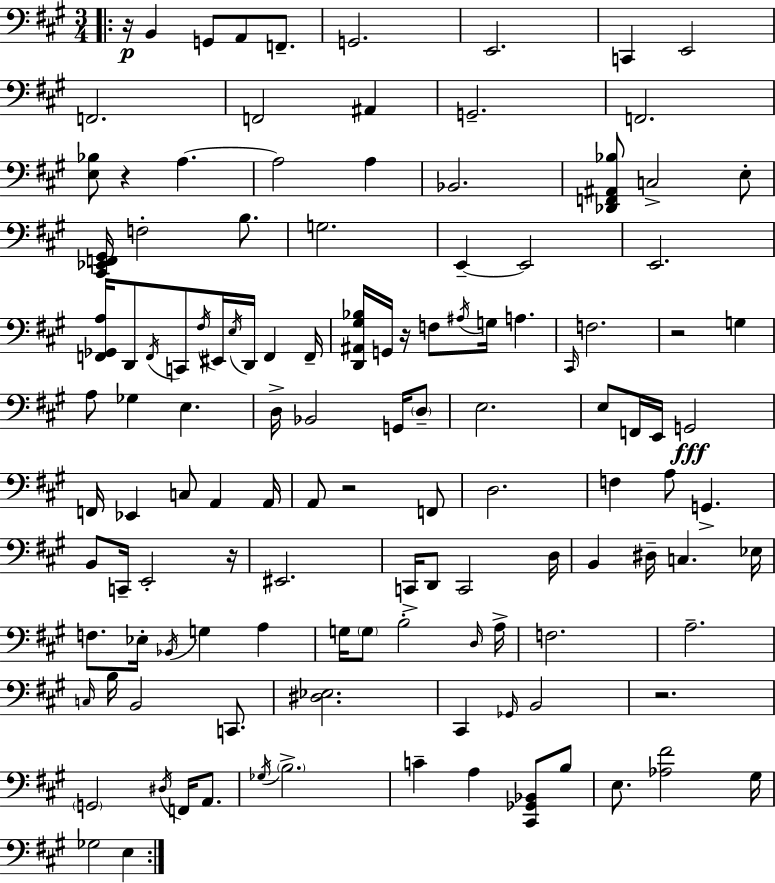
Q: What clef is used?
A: bass